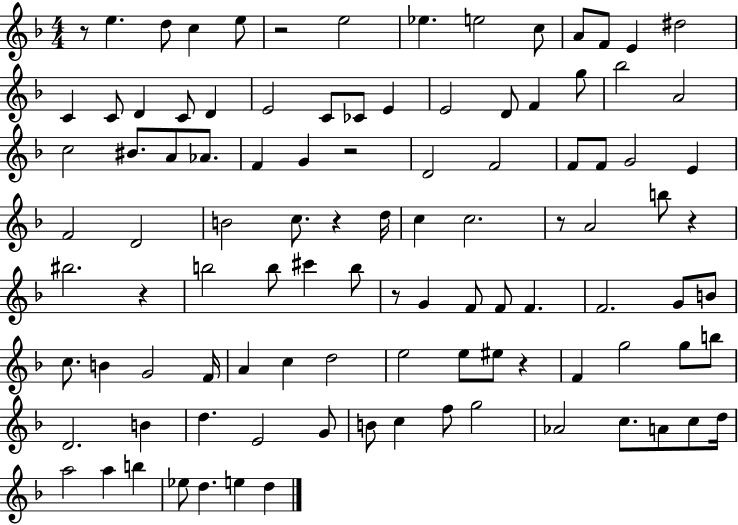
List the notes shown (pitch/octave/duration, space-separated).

R/e E5/q. D5/e C5/q E5/e R/h E5/h Eb5/q. E5/h C5/e A4/e F4/e E4/q D#5/h C4/q C4/e D4/q C4/e D4/q E4/h C4/e Cb4/e E4/q E4/h D4/e F4/q G5/e Bb5/h A4/h C5/h B#4/e. A4/e Ab4/e. F4/q G4/q R/h D4/h F4/h F4/e F4/e G4/h E4/q F4/h D4/h B4/h C5/e. R/q D5/s C5/q C5/h. R/e A4/h B5/e R/q B#5/h. R/q B5/h B5/e C#6/q B5/e R/e G4/q F4/e F4/e F4/q. F4/h. G4/e B4/e C5/e. B4/q G4/h F4/s A4/q C5/q D5/h E5/h E5/e E#5/e R/q F4/q G5/h G5/e B5/e D4/h. B4/q D5/q. E4/h G4/e B4/e C5/q F5/e G5/h Ab4/h C5/e. A4/e C5/e D5/s A5/h A5/q B5/q Eb5/e D5/q. E5/q D5/q